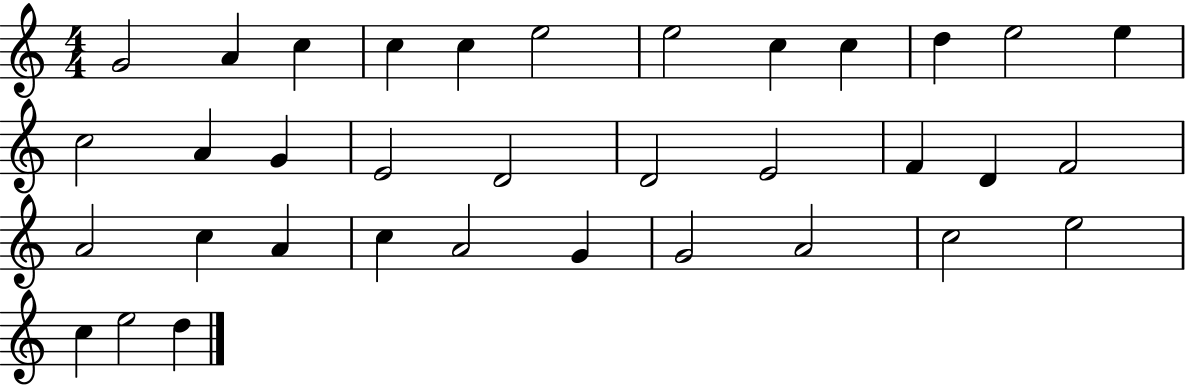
{
  \clef treble
  \numericTimeSignature
  \time 4/4
  \key c \major
  g'2 a'4 c''4 | c''4 c''4 e''2 | e''2 c''4 c''4 | d''4 e''2 e''4 | \break c''2 a'4 g'4 | e'2 d'2 | d'2 e'2 | f'4 d'4 f'2 | \break a'2 c''4 a'4 | c''4 a'2 g'4 | g'2 a'2 | c''2 e''2 | \break c''4 e''2 d''4 | \bar "|."
}